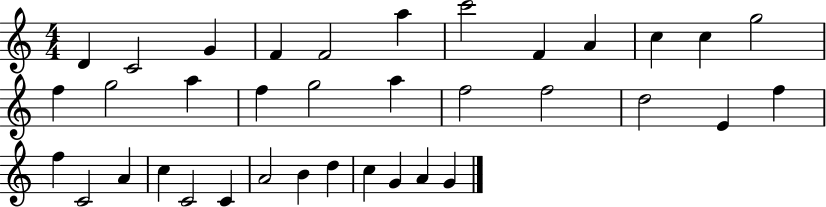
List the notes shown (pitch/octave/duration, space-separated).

D4/q C4/h G4/q F4/q F4/h A5/q C6/h F4/q A4/q C5/q C5/q G5/h F5/q G5/h A5/q F5/q G5/h A5/q F5/h F5/h D5/h E4/q F5/q F5/q C4/h A4/q C5/q C4/h C4/q A4/h B4/q D5/q C5/q G4/q A4/q G4/q